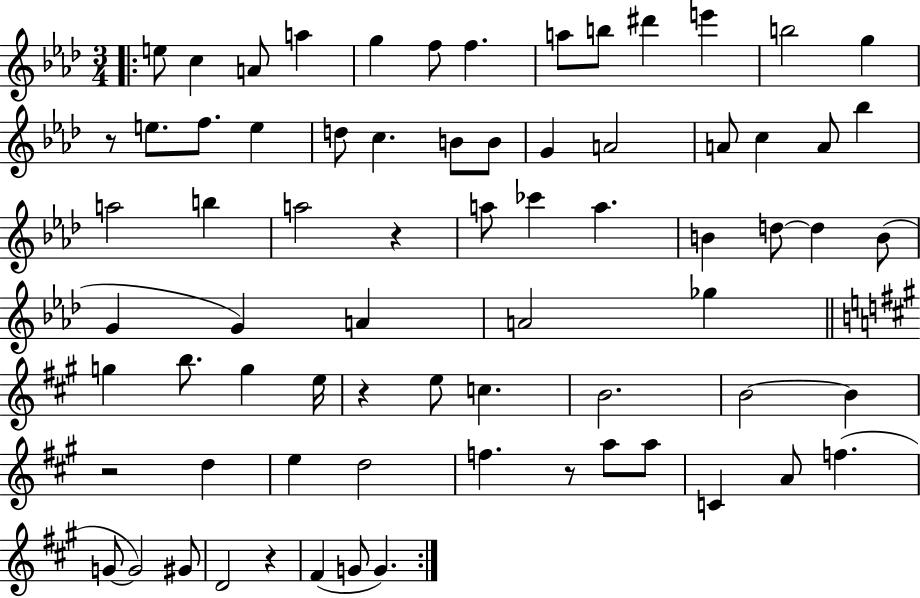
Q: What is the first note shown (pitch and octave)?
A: E5